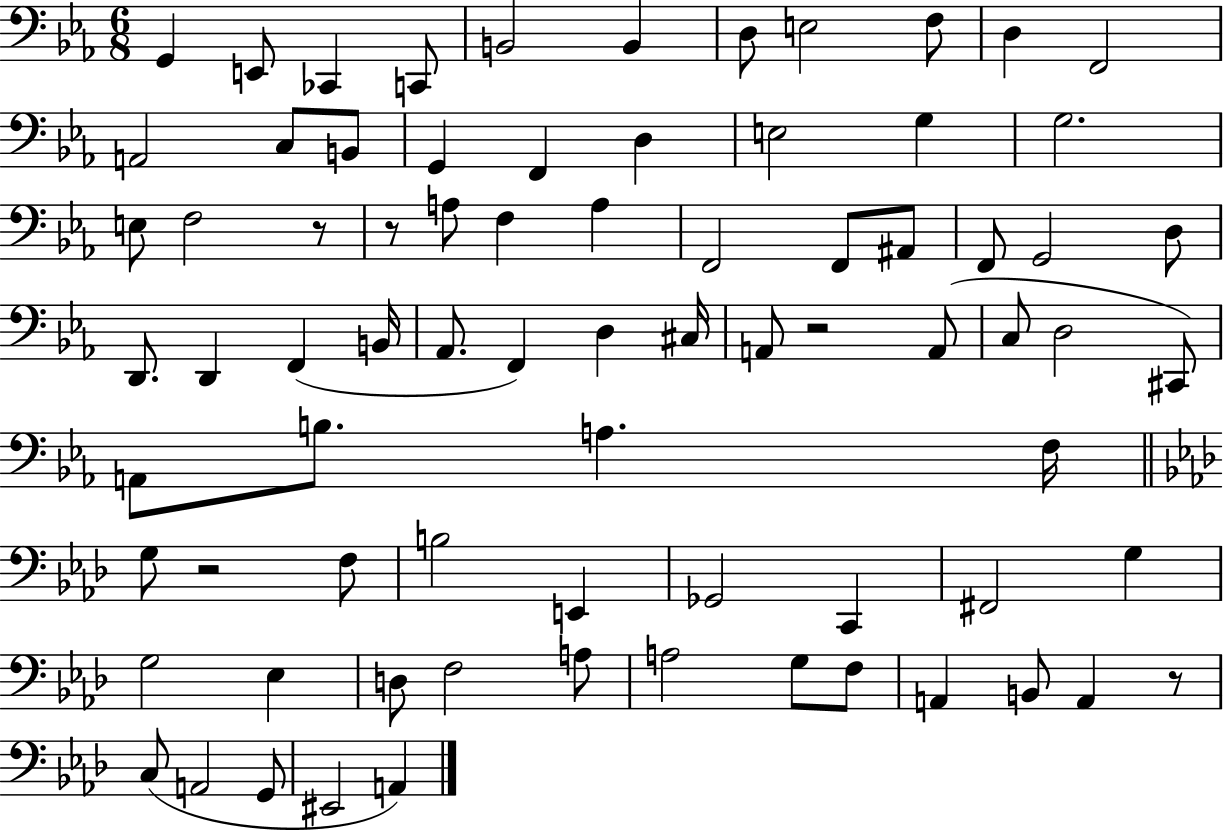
G2/q E2/e Cb2/q C2/e B2/h B2/q D3/e E3/h F3/e D3/q F2/h A2/h C3/e B2/e G2/q F2/q D3/q E3/h G3/q G3/h. E3/e F3/h R/e R/e A3/e F3/q A3/q F2/h F2/e A#2/e F2/e G2/h D3/e D2/e. D2/q F2/q B2/s Ab2/e. F2/q D3/q C#3/s A2/e R/h A2/e C3/e D3/h C#2/e A2/e B3/e. A3/q. F3/s G3/e R/h F3/e B3/h E2/q Gb2/h C2/q F#2/h G3/q G3/h Eb3/q D3/e F3/h A3/e A3/h G3/e F3/e A2/q B2/e A2/q R/e C3/e A2/h G2/e E#2/h A2/q